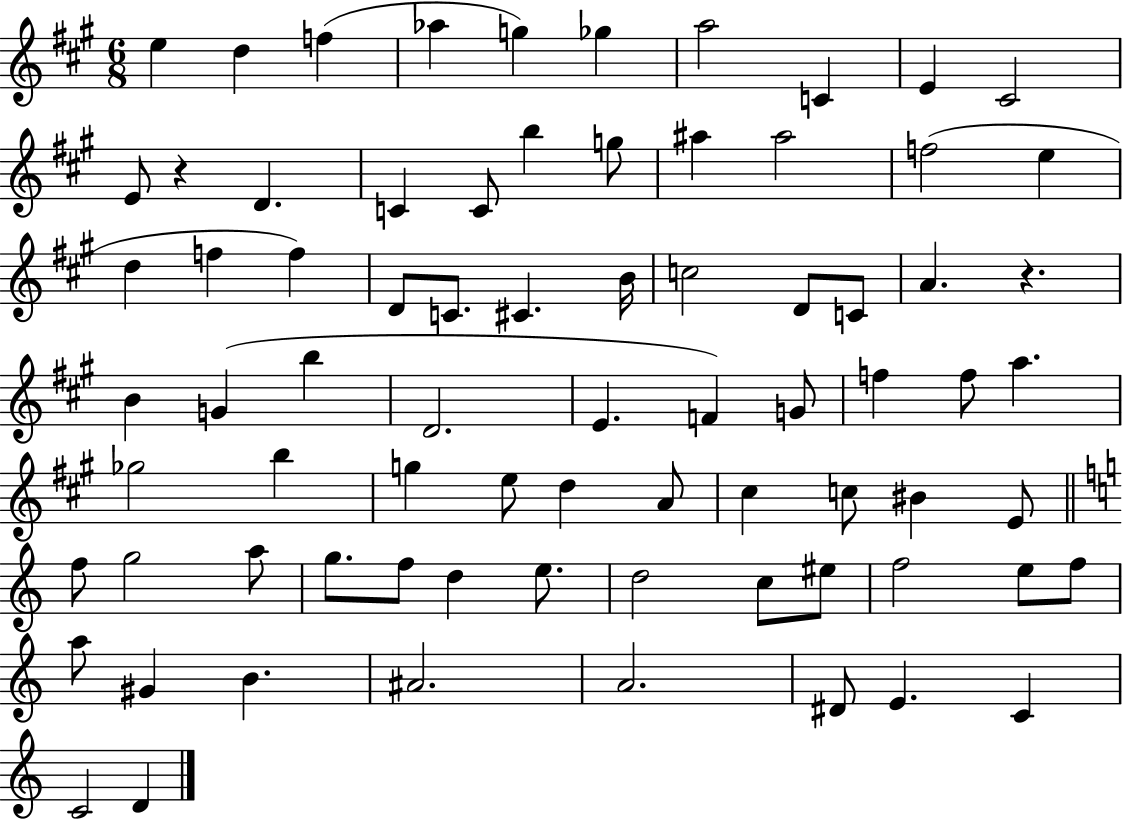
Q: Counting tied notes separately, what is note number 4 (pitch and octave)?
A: Ab5